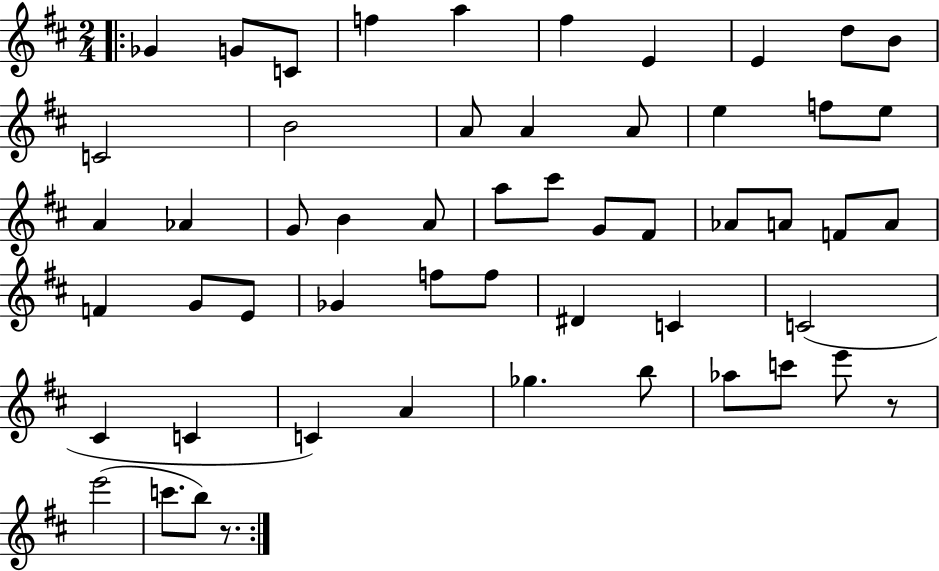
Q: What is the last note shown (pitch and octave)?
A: B5